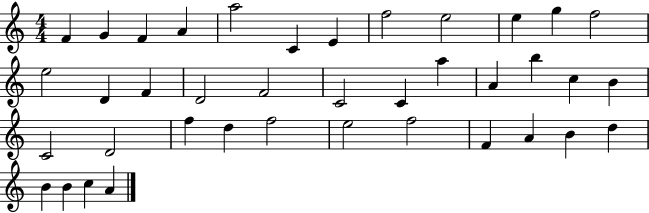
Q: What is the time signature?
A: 4/4